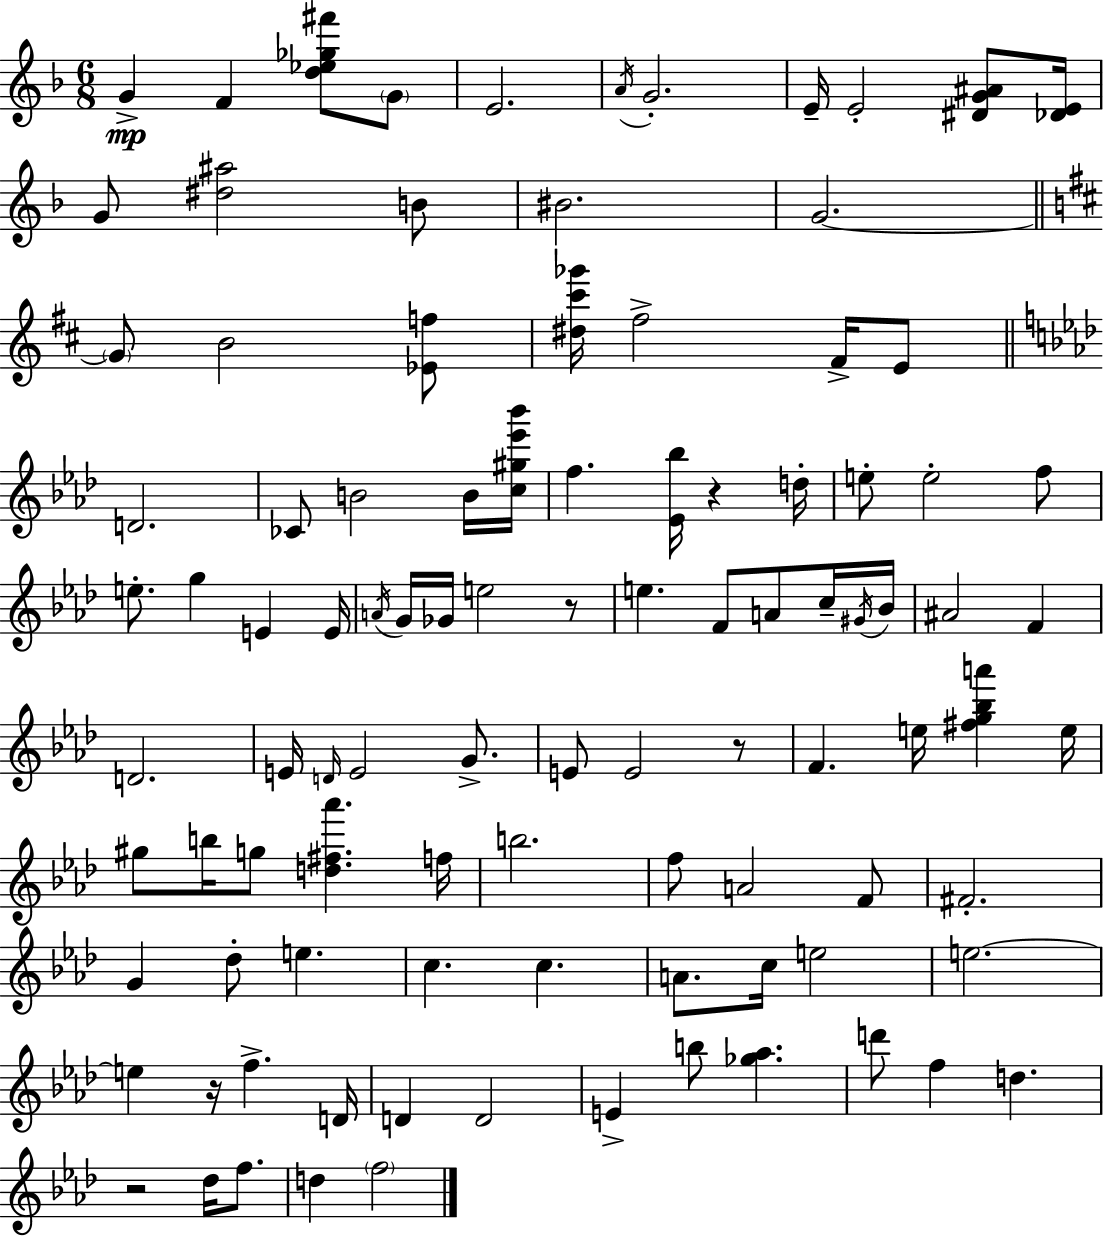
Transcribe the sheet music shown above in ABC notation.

X:1
T:
M:6/8
L:1/8
K:F
!mp!!accent!G2 F2 [d_e_g^f'] =G | E6 | {/A/2} .G6 | !tenuto!E/2 .E4 [^DG^A] [_DE]/2 |
G [^d^a]4 =B | ^B6 | G6- ||
K:Bm
G B4 [_E=f] | [^dc'_g']/2 !accent!f4 !accent!F/2 E ||
K:Ab
=D6 | _C =B4 =B/2 [=c^ge'_b']/2 | f3 [Eb]/2 z2 .=d/2 | .=e .=e4 f |
.=e3/2 g2 =E2 =E/2 | {/=A/2} G/2 _G/2 =e4 z | =e3 F =A !tenuto!c/2 {/^G/2} B/2 | ^A4 F2 |
=D6 | =E/2 {=D/2} =E4 !accent!G3/2 | =E =E4 z | F3 =e/2 [^fgb=a']2 =e/2 |
^g =b/2 =g [=d^fa']3 =f/2 | =b6 | f =A4 F | .^F6 |
G2 .d =e3 | c3 c3 | =A3/2 c/2 =e4 | =e6- |
=e2 z/2 !accent!f3 =D/2 | =D2 =D4 | !accent!=E2 =b [_ga]3 | =d' f2 =d3 |
z4 d/2 f3/2 | =d2 f4 |]